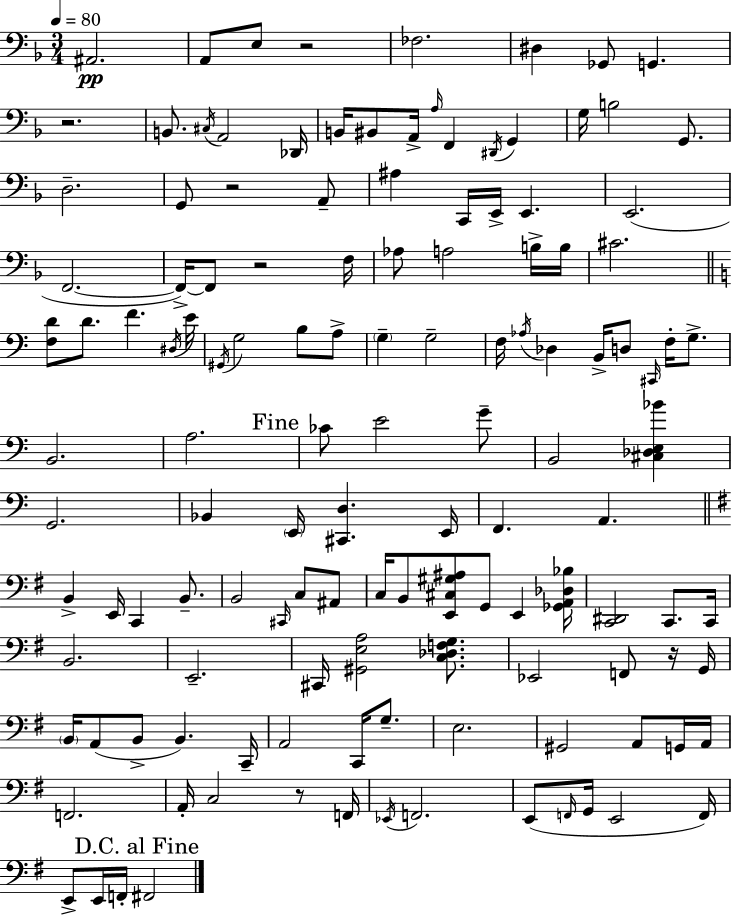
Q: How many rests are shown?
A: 6